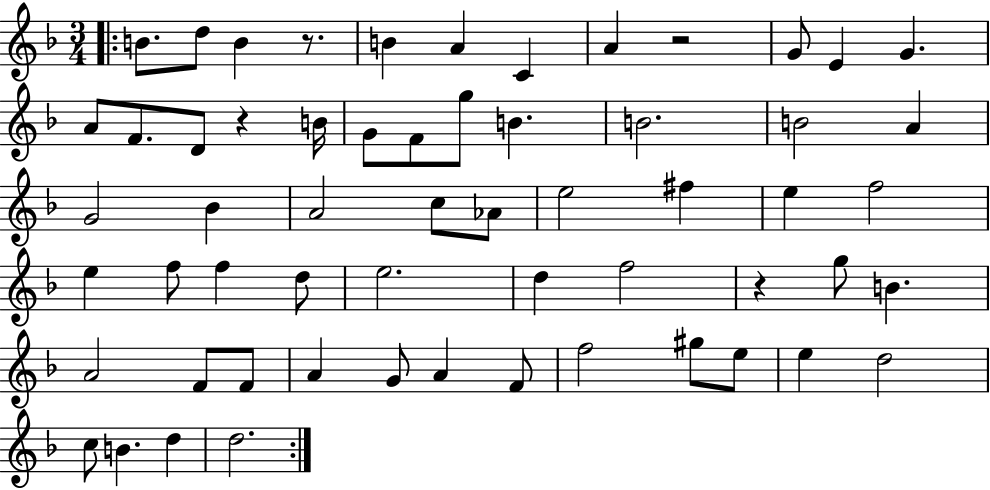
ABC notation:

X:1
T:
M:3/4
L:1/8
K:F
|: =B3/2 d =B2 z3/2 | =B2 A2 C2 | A2 z4 | G E2 G3 |
A F3/2 D z2 =B/2 | G F g =B3 | =B6 | =B4 A2 |
G4 B2 | A4 c _A | e4 ^f2 | e2 f4 |
e2 f f2 d | e6 | d2 f4 | z2 g =B3 |
A4 F F | A2 G A2 F | f4 ^g e | e2 d4 |
c =B3 d2 | d6 :|